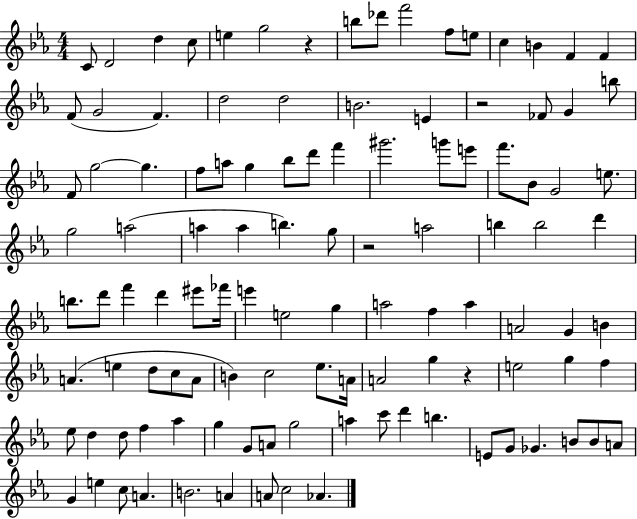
X:1
T:
M:4/4
L:1/8
K:Eb
C D4 d2 c | =e2 g4 z2 | =b _d' f'4 f =e | c2 =B2 F2 F2 |
(F G4 F3) | d4 d4 | =B6 =E2 | z4 _F G2 =b |
F g4- g3 | f =a g2 b d' f'2 | ^g'6 =g' =e' | f'3/2 B G4 =e3/2 |
g4 (=a4 | =a2 =a2 =b3) g | z4 =a4 | =b2 =b4 d'2 |
=b3/2 d' f'2 d'2 ^e' _f'/2 | =e'2 =e4 g2 | =a4 f2 =a2 | =A4 G2 =B2 |
(=A3 =e2 d c =A | =B2) c4 e3/2 =A/2 | =A4 g2 z2 | =e4 g2 f2 |
e d2 d f2 a2 | g2 G =A g4 | =a2 c' d'2 =b3 | =E G _G3 =B =B =A |
G2 =e2 c =A3 | =B6 =A2 | =A c4 _A3 |]